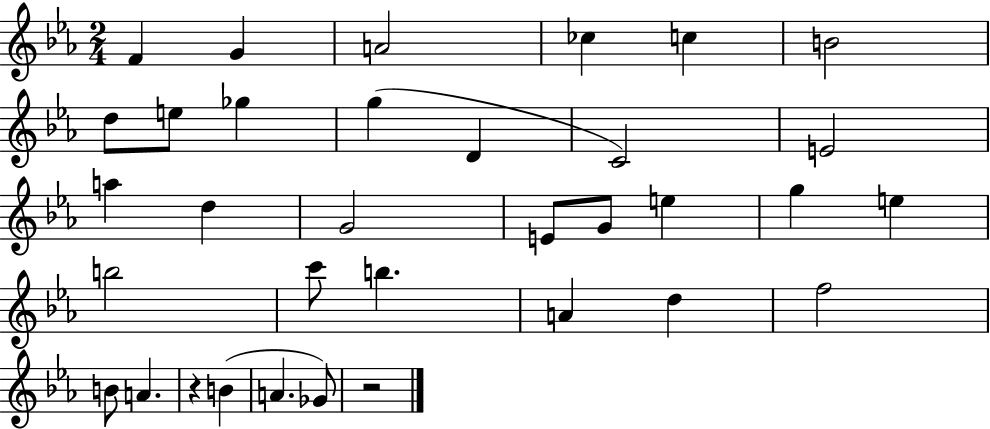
X:1
T:
M:2/4
L:1/8
K:Eb
F2 G2 | =A4 | _c2 =c2 | =B4 |
d =e _g2 | (g2 D2 | C4) | =E4 |
=a2 d2 | G4 | =E G =e2 | g2 =e2 |
=b4 | c' =b3 | =A2 d2 | f4 |
=B =A3 | z2 (=B2 | =A3 _G) | z4 |]